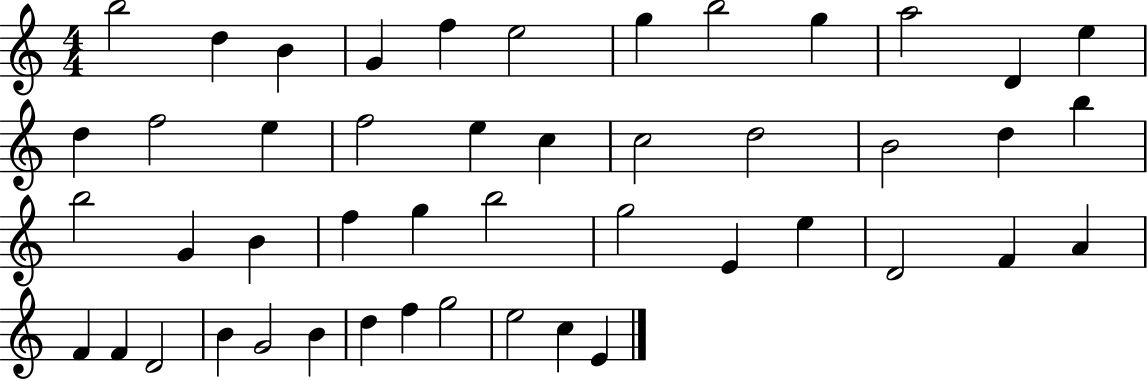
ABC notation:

X:1
T:
M:4/4
L:1/8
K:C
b4 d2 B2 | G2 f2 e4 | g2 b4 g2 | a4 D2 e2 |
d2 f4 e2 | f4 e2 c2 | c4 d4 | B4 d2 b2 |
b4 G2 B2 | f2 g2 b4 | g4 E2 e2 | D4 F2 A2 |
F2 F2 D4 | B2 G4 B2 | d2 f2 g4 | e4 c2 E2 |]